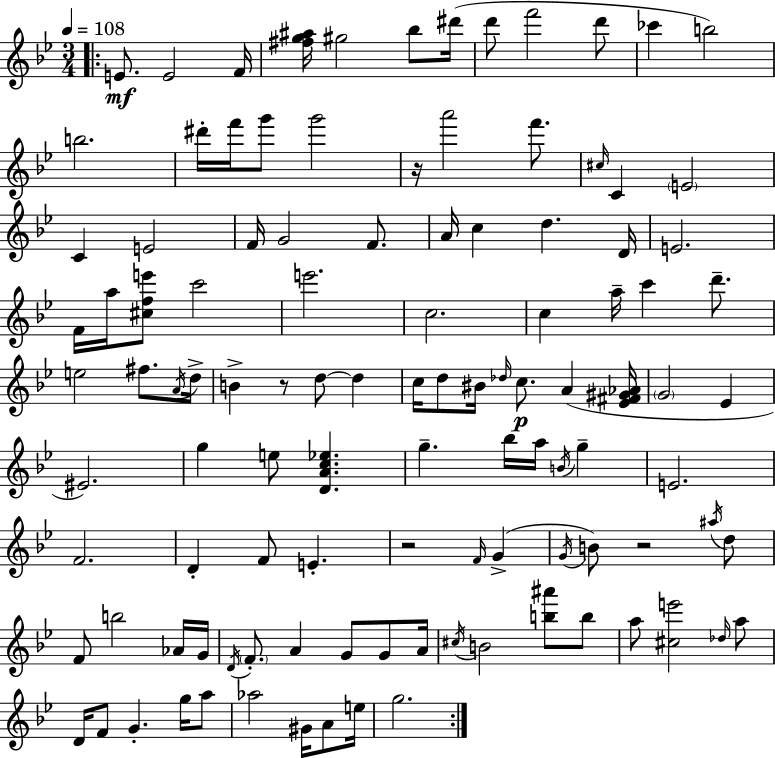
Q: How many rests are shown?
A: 4